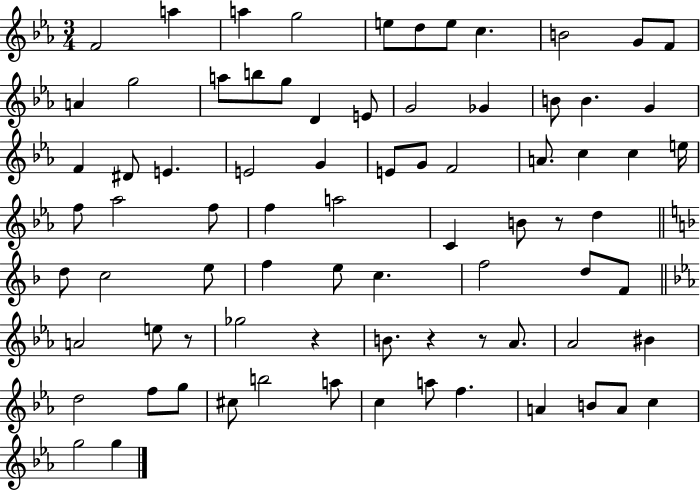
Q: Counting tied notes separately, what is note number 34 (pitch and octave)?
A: C5